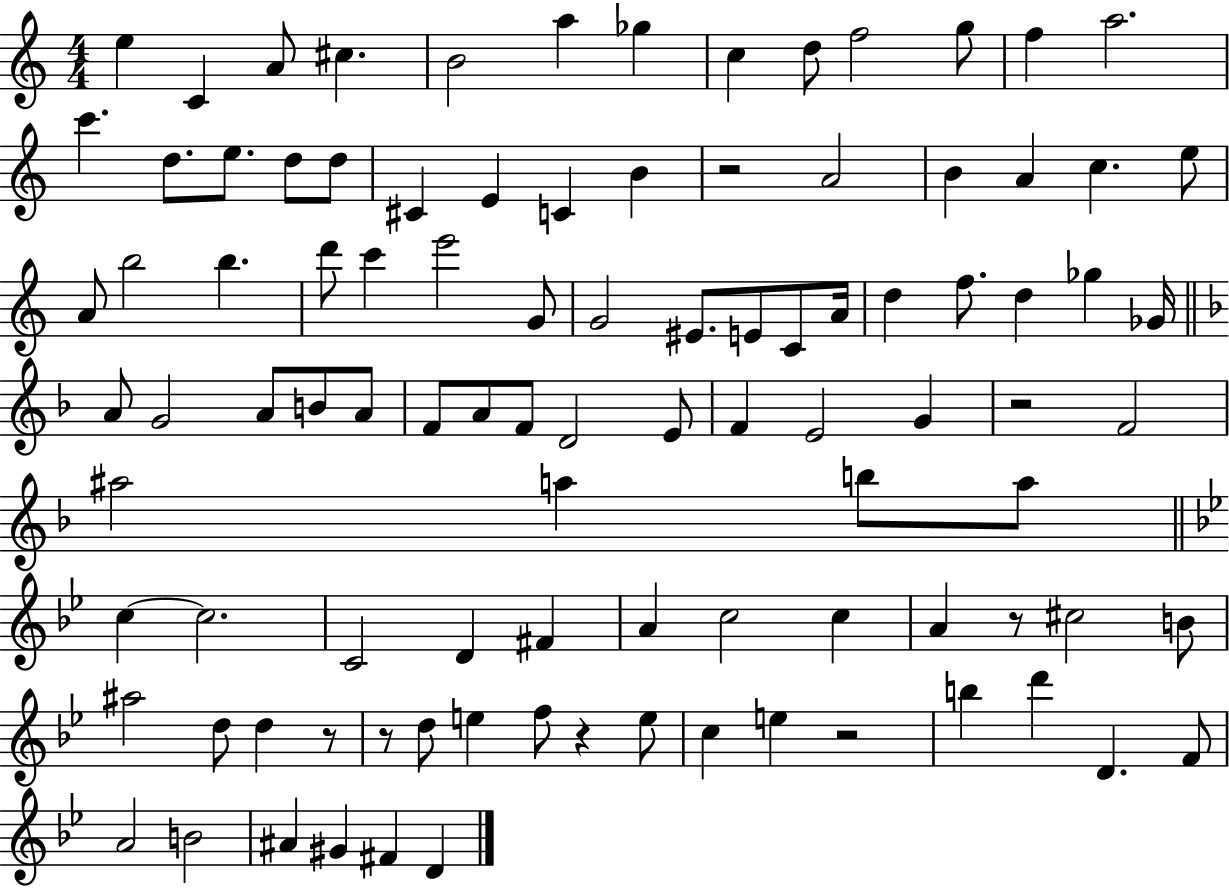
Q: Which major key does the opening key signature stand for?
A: C major